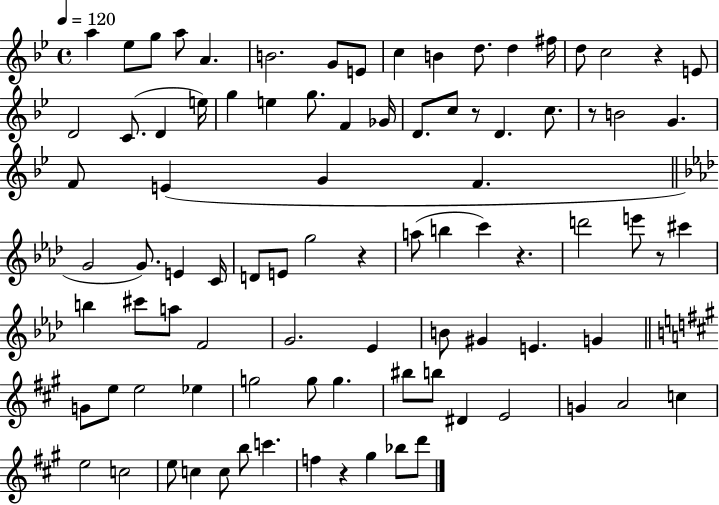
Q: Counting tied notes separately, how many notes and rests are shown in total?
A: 90